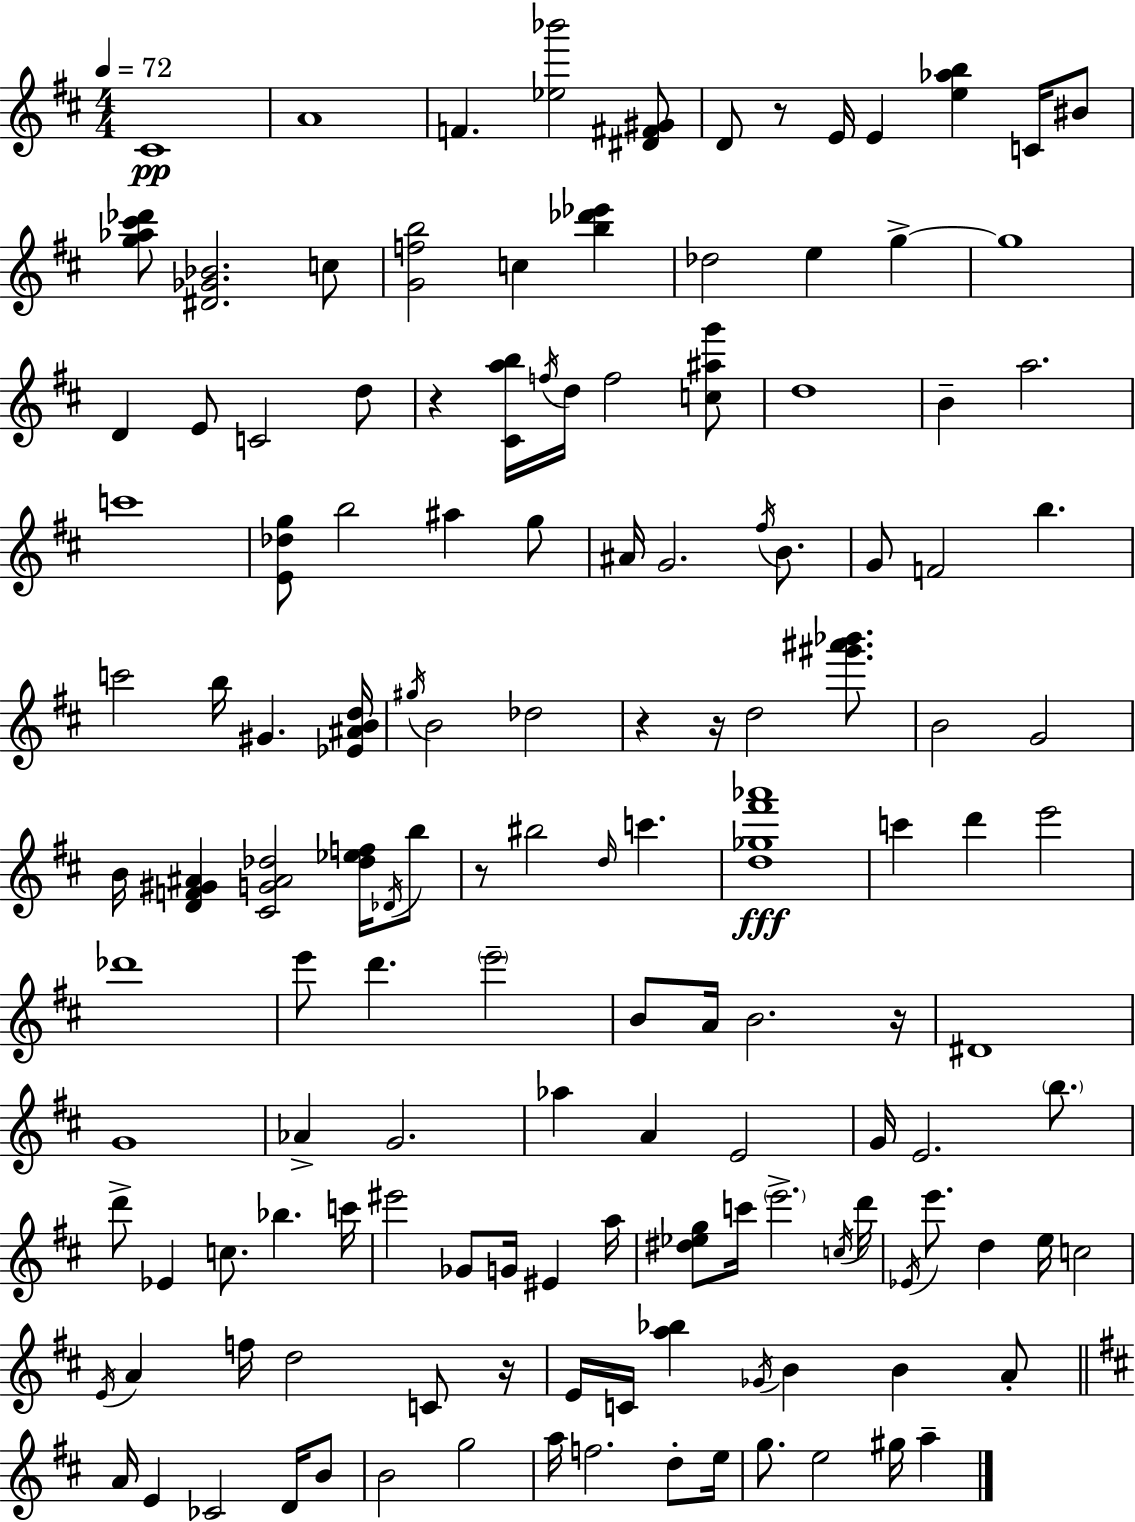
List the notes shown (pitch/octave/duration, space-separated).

C#4/w A4/w F4/q. [Eb5,Bb6]/h [D#4,F#4,G#4]/e D4/e R/e E4/s E4/q [E5,Ab5,B5]/q C4/s B#4/e [G5,Ab5,C#6,Db6]/e [D#4,Gb4,Bb4]/h. C5/e [G4,F5,B5]/h C5/q [B5,Db6,Eb6]/q Db5/h E5/q G5/q G5/w D4/q E4/e C4/h D5/e R/q [C#4,A5,B5]/s {F5/s} D5/s F5/h [C5,A#5,G6]/e D5/w B4/q A5/h. C6/w [E4,Db5,G5]/e B5/h A#5/q G5/e A#4/s G4/h. {F#5/s} B4/e. G4/e F4/h B5/q. C6/h B5/s G#4/q. [Eb4,A#4,B4,D5]/s {G#5/s} B4/h Db5/h R/q R/s D5/h [G#6,A#6,Bb6]/e. B4/h G4/h B4/s [D4,F4,G#4,A#4]/q [C#4,G4,A#4,Db5]/h [Db5,Eb5,F5]/s {Db4/s} B5/e R/e B#5/h {D5/s} C6/q. [D5,Gb5,F#6,Ab6]/w C6/q D6/q E6/h Db6/w E6/e D6/q. E6/h B4/e A4/s B4/h. R/s D#4/w G4/w Ab4/q G4/h. Ab5/q A4/q E4/h G4/s E4/h. B5/e. D6/e Eb4/q C5/e. Bb5/q. C6/s E#6/h Gb4/e G4/s E#4/q A5/s [D#5,Eb5,G5]/e C6/s E6/h. {C5/s} D6/s {Eb4/s} E6/e. D5/q E5/s C5/h {E4/s} A4/q F5/s D5/h C4/e R/s E4/s C4/s [A5,Bb5]/q {Gb4/s} B4/q B4/q A4/e A4/s E4/q Cb4/h D4/s B4/e B4/h G5/h A5/s F5/h. D5/e E5/s G5/e. E5/h G#5/s A5/q